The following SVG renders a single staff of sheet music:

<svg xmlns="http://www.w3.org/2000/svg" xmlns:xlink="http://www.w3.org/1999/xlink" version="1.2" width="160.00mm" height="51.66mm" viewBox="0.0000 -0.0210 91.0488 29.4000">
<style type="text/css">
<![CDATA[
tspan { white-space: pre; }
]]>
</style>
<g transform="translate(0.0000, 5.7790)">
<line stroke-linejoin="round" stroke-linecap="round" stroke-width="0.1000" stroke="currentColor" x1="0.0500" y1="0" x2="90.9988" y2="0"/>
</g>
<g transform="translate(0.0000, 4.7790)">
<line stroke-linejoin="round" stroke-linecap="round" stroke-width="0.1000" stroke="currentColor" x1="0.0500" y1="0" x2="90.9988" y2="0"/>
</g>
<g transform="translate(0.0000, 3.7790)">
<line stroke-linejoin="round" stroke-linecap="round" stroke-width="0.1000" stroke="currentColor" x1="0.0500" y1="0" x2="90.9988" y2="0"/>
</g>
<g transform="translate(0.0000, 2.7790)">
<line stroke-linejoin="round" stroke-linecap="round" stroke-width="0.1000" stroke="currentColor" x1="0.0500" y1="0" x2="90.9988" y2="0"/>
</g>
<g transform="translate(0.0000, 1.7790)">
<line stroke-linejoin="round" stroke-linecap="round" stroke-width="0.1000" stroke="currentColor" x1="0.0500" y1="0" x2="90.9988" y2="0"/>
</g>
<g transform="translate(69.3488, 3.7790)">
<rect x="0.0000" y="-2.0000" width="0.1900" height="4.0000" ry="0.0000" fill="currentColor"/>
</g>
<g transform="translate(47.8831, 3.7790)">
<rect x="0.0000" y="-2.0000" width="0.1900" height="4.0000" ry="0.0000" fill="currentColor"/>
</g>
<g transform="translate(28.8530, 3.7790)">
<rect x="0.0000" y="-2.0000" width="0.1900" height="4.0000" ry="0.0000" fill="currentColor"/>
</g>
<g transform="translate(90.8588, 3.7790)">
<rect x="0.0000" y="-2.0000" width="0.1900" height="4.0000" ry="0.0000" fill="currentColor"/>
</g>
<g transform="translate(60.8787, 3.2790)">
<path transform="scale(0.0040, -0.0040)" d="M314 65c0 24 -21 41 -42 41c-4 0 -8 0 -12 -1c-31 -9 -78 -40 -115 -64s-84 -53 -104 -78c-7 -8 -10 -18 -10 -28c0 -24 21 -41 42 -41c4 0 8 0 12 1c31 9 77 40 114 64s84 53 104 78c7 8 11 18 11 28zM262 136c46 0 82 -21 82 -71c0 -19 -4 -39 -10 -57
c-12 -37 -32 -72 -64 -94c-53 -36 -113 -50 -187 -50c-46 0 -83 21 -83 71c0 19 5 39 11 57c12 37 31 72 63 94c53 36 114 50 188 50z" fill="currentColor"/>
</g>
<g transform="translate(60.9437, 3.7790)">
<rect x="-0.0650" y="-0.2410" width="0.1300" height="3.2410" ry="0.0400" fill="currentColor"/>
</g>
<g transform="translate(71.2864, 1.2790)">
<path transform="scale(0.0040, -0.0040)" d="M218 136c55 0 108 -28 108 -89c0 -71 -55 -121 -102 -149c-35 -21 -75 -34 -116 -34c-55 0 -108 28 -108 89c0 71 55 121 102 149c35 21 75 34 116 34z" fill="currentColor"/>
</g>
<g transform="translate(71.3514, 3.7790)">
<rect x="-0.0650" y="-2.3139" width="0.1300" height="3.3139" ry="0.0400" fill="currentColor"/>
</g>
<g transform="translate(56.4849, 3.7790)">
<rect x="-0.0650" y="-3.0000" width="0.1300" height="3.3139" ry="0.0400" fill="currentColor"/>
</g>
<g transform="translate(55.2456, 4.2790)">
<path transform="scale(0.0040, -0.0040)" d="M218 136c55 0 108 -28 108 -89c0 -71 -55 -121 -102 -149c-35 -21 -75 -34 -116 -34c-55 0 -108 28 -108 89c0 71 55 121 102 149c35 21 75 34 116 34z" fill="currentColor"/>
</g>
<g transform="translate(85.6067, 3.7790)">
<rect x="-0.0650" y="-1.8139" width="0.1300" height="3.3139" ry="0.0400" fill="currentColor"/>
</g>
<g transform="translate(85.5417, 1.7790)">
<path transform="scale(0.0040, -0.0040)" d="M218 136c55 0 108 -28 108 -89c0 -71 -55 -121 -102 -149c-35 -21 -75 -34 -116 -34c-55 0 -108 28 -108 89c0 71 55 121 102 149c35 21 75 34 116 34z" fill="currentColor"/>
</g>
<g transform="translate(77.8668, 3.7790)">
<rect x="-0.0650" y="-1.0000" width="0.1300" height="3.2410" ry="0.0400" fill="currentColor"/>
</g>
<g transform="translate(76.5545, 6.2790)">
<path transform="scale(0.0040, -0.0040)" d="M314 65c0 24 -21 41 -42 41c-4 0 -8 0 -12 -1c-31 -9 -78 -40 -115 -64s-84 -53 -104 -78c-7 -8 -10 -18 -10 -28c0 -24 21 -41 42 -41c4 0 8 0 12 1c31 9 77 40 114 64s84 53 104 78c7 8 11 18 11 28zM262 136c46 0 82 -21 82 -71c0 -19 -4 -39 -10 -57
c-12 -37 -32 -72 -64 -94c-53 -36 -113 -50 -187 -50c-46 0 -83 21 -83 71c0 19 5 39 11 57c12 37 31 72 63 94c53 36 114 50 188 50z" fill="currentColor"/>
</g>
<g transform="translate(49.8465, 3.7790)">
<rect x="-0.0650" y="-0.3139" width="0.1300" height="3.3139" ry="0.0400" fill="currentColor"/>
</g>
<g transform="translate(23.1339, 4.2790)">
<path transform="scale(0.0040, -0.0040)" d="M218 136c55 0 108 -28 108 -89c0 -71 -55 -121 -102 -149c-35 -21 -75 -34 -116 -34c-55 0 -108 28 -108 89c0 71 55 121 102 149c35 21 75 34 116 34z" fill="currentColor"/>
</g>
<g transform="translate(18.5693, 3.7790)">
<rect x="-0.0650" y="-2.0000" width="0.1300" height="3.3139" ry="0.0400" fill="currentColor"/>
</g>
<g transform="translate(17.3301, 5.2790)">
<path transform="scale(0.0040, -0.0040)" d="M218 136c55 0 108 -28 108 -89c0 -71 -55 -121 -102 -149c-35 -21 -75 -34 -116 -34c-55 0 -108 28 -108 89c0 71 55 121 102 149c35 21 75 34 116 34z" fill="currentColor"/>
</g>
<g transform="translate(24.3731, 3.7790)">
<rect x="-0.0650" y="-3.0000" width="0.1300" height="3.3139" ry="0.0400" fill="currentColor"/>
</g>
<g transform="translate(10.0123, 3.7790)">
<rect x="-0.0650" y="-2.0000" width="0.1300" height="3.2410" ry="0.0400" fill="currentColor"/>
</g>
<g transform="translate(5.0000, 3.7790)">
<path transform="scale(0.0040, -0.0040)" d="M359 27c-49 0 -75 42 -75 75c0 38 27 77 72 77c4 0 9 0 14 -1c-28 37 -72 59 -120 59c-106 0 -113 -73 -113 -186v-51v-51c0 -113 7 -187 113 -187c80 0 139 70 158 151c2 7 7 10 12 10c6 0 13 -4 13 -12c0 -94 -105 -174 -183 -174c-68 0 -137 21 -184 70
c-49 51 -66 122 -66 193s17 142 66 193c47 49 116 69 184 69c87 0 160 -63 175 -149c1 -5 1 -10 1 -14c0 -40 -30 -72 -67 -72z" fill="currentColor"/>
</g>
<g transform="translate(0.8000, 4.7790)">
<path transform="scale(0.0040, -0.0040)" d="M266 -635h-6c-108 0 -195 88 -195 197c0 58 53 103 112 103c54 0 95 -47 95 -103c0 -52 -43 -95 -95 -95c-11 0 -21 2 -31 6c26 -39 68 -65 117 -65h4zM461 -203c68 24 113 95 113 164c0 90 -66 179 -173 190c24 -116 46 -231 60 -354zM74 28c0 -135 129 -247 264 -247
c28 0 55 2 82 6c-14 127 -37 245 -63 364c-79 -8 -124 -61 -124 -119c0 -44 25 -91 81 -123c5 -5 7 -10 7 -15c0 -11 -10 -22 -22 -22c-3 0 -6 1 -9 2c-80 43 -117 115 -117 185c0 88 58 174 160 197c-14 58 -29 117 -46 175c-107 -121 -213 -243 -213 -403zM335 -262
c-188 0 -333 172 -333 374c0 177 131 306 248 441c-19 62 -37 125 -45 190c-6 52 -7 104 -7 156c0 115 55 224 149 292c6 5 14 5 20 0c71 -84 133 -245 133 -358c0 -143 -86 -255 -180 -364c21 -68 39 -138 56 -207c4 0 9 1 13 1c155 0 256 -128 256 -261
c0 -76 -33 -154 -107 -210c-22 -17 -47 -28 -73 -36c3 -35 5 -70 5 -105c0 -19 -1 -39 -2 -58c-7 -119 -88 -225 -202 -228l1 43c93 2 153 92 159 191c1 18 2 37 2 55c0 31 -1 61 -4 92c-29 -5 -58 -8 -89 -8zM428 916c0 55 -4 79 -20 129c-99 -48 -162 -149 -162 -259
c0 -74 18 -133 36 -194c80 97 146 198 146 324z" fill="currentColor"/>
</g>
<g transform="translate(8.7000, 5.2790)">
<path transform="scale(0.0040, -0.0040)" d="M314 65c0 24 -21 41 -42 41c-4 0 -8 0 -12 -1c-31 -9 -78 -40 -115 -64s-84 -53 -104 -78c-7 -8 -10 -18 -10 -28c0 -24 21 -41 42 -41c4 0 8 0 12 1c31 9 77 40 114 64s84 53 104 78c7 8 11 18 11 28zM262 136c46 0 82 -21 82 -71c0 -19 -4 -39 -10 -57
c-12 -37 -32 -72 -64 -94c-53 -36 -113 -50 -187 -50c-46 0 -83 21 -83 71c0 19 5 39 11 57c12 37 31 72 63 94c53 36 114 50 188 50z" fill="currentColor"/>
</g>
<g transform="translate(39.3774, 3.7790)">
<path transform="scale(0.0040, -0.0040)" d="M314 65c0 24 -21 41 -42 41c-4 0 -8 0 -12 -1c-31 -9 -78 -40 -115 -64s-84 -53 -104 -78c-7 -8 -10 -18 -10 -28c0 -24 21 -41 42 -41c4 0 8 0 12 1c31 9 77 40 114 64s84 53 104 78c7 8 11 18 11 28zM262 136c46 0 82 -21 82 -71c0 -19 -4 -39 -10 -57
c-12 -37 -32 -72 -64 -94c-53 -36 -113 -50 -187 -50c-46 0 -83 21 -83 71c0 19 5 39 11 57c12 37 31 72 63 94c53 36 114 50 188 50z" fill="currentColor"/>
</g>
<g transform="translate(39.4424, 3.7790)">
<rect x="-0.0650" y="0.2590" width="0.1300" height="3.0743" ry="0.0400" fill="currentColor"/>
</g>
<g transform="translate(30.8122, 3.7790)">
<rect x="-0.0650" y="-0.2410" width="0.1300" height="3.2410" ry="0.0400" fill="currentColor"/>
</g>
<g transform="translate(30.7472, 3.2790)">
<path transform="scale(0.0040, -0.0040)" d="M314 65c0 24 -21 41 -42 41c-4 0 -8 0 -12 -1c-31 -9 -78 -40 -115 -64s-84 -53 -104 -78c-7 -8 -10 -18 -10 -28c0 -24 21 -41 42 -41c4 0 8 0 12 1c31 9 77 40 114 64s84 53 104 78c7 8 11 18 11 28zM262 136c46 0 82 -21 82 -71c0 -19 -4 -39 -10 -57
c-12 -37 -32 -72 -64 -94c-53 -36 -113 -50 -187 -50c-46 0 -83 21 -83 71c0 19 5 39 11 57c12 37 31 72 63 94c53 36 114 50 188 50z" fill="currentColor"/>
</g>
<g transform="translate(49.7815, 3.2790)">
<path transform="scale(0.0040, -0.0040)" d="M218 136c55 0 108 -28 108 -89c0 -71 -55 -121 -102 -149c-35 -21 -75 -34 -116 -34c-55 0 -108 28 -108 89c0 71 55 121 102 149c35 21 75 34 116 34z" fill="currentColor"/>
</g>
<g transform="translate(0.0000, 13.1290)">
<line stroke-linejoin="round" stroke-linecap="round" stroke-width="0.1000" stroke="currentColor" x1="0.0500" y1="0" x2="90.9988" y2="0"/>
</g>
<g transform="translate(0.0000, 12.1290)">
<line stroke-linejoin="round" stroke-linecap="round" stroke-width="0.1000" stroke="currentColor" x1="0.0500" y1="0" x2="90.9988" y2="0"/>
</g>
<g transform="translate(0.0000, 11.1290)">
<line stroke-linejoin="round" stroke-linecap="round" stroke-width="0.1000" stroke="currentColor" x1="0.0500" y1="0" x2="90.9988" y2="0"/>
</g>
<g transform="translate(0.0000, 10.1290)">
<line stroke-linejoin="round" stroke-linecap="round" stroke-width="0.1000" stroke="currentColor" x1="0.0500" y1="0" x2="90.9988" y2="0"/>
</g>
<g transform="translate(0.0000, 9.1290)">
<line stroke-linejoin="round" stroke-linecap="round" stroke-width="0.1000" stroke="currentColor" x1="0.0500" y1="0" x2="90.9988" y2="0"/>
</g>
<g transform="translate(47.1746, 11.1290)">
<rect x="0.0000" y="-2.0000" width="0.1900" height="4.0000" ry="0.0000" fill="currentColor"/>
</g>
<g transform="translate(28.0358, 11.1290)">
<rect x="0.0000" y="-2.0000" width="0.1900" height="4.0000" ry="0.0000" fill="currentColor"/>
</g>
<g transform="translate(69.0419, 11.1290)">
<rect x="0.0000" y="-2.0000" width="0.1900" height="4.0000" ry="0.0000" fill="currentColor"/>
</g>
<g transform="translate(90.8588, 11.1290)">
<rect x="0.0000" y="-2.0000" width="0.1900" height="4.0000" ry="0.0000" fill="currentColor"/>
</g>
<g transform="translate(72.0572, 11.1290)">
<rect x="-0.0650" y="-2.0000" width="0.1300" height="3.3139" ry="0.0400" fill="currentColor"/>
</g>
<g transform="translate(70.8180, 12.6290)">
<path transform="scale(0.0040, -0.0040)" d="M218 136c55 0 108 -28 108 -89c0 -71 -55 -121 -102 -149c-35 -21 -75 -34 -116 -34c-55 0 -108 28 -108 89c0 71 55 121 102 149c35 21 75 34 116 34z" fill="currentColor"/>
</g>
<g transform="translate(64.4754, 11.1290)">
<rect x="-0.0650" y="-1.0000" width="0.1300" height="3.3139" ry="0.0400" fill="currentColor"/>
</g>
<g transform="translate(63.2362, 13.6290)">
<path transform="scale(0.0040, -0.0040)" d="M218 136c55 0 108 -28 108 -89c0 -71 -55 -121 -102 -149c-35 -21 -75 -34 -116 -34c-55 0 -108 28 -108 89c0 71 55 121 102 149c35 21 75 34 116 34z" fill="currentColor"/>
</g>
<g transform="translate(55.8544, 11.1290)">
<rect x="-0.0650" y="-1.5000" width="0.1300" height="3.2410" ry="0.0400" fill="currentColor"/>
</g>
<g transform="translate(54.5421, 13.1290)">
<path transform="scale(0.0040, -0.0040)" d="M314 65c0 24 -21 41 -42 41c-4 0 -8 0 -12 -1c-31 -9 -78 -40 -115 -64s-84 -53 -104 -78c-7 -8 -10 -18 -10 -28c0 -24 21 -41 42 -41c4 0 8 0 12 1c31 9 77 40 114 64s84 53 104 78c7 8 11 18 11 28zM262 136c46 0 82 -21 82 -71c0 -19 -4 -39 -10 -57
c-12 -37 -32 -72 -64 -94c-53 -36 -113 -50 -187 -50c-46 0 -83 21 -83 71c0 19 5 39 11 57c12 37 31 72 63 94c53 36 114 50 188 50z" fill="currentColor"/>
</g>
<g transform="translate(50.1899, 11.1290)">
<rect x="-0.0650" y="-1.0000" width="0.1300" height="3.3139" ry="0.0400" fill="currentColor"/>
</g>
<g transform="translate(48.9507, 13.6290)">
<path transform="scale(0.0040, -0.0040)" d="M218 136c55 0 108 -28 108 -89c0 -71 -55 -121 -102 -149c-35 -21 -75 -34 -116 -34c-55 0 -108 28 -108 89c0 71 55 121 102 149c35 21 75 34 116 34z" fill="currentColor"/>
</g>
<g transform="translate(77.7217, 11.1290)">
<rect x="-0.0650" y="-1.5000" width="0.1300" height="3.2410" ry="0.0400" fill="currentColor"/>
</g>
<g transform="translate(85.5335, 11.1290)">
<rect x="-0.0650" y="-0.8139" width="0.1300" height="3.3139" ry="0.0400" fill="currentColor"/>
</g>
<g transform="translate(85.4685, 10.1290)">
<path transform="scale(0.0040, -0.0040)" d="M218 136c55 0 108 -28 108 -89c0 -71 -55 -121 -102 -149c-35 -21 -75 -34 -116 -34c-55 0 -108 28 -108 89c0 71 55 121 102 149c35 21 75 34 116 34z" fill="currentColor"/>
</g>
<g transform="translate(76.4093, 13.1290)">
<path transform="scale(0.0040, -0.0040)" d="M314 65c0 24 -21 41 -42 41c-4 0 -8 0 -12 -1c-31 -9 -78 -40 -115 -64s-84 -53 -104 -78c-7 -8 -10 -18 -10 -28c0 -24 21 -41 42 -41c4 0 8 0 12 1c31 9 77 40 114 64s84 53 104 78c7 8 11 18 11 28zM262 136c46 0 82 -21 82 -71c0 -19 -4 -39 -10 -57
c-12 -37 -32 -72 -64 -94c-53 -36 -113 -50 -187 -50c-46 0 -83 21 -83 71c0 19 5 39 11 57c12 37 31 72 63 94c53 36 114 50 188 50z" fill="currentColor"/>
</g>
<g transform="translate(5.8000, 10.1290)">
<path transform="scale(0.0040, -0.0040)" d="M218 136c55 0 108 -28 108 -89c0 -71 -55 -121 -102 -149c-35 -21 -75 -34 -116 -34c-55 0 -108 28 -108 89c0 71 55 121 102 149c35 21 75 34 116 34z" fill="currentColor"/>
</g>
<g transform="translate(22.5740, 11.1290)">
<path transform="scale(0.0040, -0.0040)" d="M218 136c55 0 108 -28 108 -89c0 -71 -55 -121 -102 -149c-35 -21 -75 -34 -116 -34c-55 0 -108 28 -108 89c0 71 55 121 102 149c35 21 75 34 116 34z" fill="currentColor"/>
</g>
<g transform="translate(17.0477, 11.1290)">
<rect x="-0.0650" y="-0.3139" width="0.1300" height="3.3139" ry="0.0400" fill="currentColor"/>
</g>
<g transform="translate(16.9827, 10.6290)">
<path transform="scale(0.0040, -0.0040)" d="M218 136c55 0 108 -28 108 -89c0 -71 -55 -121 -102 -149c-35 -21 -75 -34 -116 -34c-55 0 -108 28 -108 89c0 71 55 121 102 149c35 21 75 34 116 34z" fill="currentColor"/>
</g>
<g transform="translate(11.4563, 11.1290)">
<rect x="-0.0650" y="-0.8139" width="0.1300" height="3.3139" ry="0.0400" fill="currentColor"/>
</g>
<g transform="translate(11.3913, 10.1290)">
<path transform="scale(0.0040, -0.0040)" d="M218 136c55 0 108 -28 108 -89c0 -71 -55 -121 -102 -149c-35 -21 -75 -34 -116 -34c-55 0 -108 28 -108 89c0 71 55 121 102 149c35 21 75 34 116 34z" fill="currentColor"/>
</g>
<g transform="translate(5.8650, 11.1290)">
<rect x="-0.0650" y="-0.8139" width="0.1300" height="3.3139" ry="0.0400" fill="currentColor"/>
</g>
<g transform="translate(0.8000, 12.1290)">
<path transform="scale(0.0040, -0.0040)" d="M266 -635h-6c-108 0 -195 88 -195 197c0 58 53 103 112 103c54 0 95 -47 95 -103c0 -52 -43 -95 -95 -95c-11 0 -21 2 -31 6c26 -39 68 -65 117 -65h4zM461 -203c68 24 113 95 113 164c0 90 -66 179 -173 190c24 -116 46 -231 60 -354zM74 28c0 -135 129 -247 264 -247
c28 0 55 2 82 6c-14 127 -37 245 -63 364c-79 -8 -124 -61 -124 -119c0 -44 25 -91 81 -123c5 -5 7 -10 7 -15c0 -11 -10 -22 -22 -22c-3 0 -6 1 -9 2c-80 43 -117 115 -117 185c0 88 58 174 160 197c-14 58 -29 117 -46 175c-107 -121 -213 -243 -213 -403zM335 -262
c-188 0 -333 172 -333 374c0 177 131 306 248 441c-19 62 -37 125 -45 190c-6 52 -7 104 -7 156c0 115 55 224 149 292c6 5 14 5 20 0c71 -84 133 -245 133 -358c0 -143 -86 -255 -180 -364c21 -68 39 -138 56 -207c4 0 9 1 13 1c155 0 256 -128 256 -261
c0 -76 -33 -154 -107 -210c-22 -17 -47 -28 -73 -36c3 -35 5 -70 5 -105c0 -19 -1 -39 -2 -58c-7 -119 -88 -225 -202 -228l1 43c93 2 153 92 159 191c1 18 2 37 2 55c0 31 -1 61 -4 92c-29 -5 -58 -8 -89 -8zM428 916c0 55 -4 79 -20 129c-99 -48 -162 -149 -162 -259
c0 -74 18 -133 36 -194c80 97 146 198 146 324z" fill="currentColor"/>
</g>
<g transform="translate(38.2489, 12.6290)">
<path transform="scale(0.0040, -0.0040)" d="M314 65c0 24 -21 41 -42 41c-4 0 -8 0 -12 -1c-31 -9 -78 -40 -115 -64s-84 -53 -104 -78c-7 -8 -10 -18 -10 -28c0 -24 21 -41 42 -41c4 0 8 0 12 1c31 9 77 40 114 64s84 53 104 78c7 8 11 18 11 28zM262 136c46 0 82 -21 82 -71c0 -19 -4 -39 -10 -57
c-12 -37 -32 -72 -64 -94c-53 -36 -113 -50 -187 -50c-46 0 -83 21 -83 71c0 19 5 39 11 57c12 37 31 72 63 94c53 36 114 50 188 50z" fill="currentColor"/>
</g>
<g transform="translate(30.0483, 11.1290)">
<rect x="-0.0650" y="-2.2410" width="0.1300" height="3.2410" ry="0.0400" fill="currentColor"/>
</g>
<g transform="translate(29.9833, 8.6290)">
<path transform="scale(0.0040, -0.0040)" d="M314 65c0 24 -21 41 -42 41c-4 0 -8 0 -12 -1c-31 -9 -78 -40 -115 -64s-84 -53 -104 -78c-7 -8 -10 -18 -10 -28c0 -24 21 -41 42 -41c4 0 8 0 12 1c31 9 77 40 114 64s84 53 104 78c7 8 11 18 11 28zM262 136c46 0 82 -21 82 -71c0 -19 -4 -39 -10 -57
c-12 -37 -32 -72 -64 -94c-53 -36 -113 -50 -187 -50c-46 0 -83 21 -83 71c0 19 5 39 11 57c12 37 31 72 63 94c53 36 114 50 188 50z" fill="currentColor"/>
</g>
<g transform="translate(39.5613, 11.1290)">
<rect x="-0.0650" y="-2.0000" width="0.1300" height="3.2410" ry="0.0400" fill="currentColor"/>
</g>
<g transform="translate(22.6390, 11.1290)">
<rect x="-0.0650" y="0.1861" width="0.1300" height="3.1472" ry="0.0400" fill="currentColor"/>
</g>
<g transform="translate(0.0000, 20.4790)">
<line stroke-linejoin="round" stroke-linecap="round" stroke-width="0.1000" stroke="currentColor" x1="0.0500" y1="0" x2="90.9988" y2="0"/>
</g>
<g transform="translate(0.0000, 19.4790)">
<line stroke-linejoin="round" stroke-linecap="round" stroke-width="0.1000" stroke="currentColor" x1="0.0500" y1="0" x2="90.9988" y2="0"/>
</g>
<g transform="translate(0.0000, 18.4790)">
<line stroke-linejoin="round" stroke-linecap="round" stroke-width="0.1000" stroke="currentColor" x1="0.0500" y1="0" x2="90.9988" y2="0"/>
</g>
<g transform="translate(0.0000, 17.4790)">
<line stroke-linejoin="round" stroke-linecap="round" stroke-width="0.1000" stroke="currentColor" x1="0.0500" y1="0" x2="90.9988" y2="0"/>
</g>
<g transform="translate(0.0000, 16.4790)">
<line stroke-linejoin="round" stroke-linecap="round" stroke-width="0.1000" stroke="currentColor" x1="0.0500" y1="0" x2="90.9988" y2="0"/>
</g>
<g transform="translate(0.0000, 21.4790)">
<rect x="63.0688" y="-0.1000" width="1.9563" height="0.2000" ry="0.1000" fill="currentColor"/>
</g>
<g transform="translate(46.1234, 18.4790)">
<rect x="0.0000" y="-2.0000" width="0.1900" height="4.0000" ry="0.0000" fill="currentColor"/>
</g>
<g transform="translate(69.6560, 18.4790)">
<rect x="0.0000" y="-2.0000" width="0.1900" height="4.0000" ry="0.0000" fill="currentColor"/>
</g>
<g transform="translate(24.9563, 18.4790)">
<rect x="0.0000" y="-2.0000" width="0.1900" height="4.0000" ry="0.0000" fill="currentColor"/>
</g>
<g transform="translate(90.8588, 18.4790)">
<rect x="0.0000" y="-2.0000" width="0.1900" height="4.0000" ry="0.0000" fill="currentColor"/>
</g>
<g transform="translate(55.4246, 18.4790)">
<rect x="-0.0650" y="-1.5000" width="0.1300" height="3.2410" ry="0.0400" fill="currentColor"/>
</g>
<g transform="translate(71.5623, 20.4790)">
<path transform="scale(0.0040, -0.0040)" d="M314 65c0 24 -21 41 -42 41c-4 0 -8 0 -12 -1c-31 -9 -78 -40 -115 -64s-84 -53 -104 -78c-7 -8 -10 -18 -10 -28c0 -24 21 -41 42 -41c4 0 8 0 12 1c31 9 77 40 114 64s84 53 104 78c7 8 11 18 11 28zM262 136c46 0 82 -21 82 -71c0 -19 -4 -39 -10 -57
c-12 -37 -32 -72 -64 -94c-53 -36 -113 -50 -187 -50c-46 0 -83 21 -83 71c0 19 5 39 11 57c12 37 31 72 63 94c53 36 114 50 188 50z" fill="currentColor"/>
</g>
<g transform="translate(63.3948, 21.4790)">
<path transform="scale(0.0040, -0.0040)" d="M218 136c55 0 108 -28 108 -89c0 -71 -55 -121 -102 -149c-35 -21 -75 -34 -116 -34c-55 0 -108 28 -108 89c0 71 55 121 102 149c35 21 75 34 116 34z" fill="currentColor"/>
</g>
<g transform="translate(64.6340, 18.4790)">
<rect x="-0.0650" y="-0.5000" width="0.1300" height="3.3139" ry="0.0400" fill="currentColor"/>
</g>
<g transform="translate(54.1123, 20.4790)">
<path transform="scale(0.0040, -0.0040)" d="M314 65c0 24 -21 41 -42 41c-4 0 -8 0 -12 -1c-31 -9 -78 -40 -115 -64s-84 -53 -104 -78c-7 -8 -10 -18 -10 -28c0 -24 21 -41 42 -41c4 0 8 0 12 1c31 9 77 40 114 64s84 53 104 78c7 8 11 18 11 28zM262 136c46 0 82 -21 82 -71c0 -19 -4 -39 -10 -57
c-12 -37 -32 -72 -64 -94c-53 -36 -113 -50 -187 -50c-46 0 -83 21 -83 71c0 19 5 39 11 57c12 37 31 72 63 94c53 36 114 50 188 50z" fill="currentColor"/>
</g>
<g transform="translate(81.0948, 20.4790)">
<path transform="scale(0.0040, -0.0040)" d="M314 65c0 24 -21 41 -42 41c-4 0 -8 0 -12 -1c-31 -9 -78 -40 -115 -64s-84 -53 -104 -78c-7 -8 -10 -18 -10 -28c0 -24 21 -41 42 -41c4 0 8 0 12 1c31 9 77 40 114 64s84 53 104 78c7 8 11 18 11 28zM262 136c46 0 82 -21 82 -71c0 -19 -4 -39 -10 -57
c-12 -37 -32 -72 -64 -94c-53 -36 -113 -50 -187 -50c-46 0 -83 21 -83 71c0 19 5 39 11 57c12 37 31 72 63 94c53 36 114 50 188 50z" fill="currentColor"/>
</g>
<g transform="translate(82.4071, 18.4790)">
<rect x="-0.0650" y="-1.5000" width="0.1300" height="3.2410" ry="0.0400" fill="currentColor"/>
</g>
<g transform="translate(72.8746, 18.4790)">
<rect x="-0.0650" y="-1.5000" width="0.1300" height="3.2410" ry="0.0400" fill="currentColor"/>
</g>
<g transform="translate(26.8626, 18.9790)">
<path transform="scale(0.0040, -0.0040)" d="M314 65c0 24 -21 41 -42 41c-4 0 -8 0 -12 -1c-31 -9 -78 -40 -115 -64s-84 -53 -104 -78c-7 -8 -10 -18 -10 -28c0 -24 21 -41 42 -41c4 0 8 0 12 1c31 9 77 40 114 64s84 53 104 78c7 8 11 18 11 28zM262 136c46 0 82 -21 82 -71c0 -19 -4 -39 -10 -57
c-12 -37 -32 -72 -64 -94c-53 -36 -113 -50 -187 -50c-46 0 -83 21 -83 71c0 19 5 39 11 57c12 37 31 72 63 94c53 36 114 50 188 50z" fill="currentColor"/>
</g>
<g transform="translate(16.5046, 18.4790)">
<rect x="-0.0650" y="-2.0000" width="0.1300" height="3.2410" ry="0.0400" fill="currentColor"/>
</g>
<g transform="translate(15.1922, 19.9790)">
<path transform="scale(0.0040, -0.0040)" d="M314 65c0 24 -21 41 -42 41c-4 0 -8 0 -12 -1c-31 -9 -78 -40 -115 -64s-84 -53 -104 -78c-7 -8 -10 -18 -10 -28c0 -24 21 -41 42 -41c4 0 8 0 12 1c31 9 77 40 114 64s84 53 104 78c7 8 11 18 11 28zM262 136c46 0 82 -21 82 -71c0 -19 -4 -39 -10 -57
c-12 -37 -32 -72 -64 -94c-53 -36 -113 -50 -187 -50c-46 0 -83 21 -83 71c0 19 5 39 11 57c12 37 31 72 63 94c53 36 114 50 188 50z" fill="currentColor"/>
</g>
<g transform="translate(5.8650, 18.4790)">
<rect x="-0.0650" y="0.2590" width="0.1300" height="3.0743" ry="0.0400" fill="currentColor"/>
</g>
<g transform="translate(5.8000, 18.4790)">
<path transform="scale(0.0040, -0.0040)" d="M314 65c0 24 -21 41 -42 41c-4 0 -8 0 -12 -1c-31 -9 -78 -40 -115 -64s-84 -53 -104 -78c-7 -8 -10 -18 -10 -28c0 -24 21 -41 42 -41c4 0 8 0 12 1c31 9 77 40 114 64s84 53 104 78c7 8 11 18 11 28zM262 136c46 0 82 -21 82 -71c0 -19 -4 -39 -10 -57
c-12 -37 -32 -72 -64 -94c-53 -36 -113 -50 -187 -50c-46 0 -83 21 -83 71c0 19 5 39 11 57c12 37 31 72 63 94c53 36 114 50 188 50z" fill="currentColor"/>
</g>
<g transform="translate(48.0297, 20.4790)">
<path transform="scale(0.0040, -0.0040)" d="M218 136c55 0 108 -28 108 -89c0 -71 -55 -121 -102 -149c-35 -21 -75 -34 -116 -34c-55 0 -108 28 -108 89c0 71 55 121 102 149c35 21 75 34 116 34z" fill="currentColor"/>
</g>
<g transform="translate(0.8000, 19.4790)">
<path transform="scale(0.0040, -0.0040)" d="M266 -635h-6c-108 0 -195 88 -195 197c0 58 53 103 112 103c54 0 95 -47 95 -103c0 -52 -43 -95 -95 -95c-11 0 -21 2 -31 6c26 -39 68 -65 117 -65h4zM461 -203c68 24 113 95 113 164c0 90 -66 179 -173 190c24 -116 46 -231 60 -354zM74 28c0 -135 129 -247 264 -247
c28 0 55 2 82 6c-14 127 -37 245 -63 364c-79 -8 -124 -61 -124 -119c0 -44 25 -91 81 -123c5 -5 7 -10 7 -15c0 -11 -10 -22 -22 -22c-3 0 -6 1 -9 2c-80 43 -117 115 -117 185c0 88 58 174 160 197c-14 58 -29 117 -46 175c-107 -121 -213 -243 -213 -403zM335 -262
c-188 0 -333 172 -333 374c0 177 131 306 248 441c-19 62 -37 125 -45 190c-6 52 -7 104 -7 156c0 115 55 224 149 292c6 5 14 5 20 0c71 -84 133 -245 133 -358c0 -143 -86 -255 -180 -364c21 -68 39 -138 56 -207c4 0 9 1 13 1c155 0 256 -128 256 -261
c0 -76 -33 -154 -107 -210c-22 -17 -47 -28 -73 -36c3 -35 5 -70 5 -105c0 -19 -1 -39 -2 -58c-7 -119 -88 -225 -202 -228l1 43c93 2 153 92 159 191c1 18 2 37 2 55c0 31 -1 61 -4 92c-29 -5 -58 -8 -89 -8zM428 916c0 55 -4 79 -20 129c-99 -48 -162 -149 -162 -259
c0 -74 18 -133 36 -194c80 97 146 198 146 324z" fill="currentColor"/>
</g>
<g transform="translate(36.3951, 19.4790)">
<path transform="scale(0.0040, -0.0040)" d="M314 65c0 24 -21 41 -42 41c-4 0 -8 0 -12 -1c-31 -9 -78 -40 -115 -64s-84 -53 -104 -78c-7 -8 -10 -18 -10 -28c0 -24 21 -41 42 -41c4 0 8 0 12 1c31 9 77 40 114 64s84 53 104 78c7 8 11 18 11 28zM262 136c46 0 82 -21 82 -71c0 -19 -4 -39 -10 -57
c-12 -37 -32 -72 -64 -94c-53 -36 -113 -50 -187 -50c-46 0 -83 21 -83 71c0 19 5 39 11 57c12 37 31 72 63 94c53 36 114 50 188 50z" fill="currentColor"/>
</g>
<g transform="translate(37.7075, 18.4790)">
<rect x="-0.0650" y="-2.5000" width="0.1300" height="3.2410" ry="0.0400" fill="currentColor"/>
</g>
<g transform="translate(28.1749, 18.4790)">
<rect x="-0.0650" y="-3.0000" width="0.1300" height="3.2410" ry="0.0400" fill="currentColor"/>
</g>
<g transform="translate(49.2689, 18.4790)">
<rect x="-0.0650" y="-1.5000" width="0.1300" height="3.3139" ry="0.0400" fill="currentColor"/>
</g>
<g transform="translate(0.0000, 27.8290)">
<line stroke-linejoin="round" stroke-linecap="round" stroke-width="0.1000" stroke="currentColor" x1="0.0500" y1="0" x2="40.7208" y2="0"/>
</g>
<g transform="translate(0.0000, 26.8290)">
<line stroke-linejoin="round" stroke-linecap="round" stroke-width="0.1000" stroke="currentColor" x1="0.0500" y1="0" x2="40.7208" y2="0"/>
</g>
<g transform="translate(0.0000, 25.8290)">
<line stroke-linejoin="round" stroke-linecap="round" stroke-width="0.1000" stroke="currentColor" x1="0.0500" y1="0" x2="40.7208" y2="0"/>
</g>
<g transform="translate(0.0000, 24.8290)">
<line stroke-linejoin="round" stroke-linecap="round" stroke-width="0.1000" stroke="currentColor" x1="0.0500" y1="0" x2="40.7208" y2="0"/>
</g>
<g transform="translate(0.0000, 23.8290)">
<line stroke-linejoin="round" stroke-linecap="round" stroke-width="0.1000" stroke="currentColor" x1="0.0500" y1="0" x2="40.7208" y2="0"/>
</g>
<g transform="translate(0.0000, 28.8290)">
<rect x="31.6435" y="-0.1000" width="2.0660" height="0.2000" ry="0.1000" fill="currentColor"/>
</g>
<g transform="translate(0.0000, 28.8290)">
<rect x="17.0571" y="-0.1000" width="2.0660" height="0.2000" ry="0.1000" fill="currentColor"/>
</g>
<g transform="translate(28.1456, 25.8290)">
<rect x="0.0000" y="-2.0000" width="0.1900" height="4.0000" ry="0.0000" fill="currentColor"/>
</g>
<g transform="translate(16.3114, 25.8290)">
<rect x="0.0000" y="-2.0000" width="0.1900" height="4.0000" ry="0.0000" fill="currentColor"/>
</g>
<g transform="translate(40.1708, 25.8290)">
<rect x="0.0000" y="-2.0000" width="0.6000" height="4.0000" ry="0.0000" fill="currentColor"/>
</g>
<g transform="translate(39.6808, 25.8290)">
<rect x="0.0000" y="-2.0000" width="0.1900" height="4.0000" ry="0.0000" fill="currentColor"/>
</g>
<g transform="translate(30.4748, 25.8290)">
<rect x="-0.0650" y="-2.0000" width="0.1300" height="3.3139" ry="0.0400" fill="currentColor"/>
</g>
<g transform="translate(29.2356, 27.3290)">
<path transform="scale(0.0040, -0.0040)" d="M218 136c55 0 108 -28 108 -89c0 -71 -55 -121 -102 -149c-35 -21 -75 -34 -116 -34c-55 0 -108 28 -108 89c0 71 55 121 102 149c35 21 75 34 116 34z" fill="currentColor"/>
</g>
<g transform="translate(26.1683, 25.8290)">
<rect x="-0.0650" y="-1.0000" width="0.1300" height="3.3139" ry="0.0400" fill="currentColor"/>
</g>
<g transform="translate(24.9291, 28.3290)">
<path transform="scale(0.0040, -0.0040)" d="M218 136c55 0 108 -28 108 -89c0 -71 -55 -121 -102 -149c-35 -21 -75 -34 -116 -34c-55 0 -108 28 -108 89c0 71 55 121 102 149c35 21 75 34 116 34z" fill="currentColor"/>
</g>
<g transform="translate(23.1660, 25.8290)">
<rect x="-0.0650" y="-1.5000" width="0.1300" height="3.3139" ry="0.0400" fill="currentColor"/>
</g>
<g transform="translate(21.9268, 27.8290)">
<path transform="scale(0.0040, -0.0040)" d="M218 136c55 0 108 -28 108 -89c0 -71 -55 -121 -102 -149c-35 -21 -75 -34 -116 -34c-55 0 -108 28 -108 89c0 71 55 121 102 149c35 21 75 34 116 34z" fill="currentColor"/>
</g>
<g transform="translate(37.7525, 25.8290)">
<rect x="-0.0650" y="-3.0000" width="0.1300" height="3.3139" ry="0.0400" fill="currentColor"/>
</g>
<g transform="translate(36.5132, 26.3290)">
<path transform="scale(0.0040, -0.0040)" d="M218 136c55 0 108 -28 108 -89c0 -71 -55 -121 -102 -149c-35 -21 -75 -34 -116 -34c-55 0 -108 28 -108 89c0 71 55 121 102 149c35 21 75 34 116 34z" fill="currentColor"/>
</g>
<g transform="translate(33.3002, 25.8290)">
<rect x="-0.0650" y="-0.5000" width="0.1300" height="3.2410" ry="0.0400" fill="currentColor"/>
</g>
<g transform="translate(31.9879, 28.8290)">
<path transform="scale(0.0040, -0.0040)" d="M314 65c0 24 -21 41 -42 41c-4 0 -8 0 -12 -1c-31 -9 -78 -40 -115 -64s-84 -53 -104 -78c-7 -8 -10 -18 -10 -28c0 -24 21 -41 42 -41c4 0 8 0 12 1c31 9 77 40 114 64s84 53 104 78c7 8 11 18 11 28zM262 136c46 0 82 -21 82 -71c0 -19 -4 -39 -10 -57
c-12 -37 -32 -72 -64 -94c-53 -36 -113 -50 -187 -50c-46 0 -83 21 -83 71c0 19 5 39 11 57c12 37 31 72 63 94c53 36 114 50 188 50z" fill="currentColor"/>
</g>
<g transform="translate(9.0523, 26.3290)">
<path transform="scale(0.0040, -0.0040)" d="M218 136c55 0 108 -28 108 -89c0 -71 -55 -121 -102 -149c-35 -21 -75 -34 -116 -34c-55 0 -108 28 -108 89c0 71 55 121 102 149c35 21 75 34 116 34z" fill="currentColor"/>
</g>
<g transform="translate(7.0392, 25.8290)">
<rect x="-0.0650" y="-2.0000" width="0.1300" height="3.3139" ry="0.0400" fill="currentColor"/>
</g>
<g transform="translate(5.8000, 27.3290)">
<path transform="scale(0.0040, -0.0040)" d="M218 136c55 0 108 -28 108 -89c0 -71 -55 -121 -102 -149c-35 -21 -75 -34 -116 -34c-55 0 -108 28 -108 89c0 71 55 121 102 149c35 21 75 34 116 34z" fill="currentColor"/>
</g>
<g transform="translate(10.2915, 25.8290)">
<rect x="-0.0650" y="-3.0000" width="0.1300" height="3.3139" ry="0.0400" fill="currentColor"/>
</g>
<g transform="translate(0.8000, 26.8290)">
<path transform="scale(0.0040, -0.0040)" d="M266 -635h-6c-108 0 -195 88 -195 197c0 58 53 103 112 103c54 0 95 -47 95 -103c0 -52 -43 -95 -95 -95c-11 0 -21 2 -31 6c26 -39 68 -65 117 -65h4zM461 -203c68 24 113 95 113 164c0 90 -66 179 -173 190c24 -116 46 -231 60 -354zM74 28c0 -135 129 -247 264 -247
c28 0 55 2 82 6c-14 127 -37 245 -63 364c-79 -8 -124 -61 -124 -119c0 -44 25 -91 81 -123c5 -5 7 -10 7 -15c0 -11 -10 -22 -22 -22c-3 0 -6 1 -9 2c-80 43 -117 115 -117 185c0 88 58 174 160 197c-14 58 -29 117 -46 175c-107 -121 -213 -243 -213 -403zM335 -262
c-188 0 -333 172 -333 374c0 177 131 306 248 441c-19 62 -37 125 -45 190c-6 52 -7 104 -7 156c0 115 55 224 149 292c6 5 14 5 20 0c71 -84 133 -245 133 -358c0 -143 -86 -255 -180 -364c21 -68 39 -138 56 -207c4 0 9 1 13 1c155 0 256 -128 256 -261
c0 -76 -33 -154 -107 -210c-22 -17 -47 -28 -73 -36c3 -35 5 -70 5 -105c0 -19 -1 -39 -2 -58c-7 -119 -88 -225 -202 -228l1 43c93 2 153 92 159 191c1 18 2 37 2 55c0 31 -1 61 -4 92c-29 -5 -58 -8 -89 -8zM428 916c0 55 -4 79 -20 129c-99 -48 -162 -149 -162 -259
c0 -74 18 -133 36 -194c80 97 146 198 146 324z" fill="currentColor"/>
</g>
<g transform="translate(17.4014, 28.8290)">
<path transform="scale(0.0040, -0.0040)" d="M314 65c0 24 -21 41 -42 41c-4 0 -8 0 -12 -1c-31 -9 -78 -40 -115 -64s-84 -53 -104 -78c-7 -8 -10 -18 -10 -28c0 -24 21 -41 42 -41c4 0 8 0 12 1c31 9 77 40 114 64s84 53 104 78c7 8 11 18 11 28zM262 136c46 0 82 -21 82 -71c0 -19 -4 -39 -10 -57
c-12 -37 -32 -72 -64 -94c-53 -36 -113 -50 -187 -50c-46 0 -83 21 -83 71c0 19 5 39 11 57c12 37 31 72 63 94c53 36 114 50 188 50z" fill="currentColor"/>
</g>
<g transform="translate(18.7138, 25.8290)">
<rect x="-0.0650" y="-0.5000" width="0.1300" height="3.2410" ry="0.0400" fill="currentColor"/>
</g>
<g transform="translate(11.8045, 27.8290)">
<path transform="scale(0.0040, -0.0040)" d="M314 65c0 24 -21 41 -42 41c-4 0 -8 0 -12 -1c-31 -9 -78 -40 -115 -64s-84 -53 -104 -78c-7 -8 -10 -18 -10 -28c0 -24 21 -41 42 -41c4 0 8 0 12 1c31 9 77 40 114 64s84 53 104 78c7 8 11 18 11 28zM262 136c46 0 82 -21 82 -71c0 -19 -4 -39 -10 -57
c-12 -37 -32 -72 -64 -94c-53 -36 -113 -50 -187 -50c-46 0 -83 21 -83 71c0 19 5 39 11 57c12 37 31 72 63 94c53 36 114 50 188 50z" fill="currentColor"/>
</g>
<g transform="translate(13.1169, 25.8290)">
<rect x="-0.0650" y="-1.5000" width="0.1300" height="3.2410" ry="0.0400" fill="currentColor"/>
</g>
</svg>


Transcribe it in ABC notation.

X:1
T:
M:C
L:1/8
K:C
F4 F2 A2 | c4 B4 | c2 A2 c4 | g2 D4 f2 |
d2 d2 c2 B2 | g4 F4 | D2 E4 D2 | F2 E4 d2 |
B4 F4 | A4 G4 | E2 E4 C2 | E4 E4 |
F2 A2 E4 | C4 E2 D2 | F2 C4 A2 |]